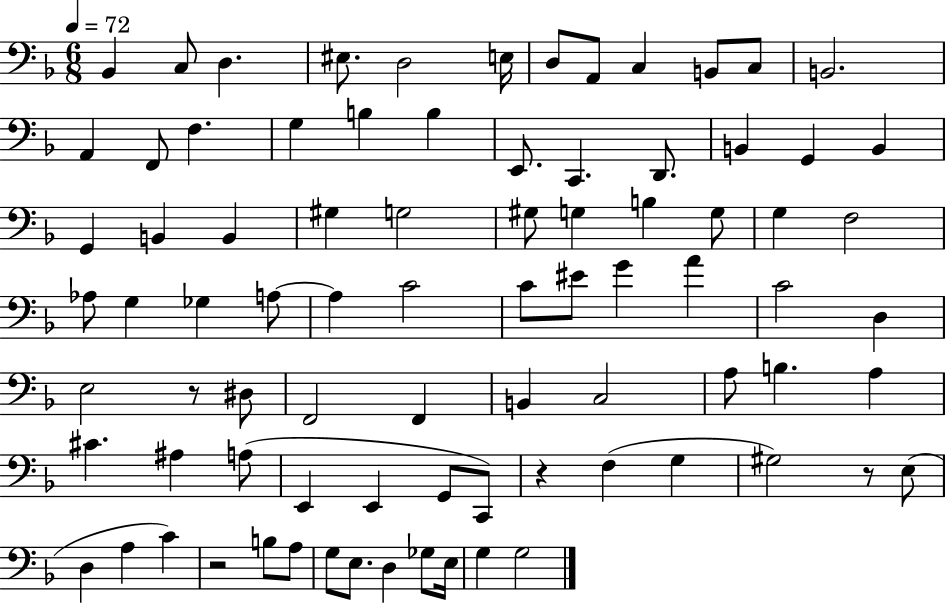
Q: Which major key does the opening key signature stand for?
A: F major